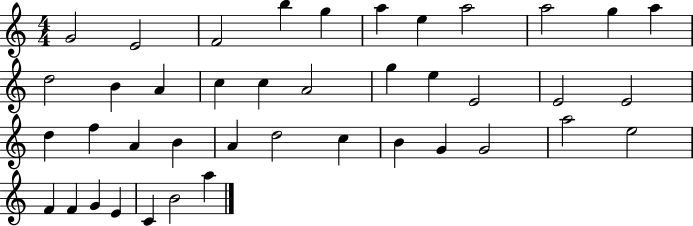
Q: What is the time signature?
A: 4/4